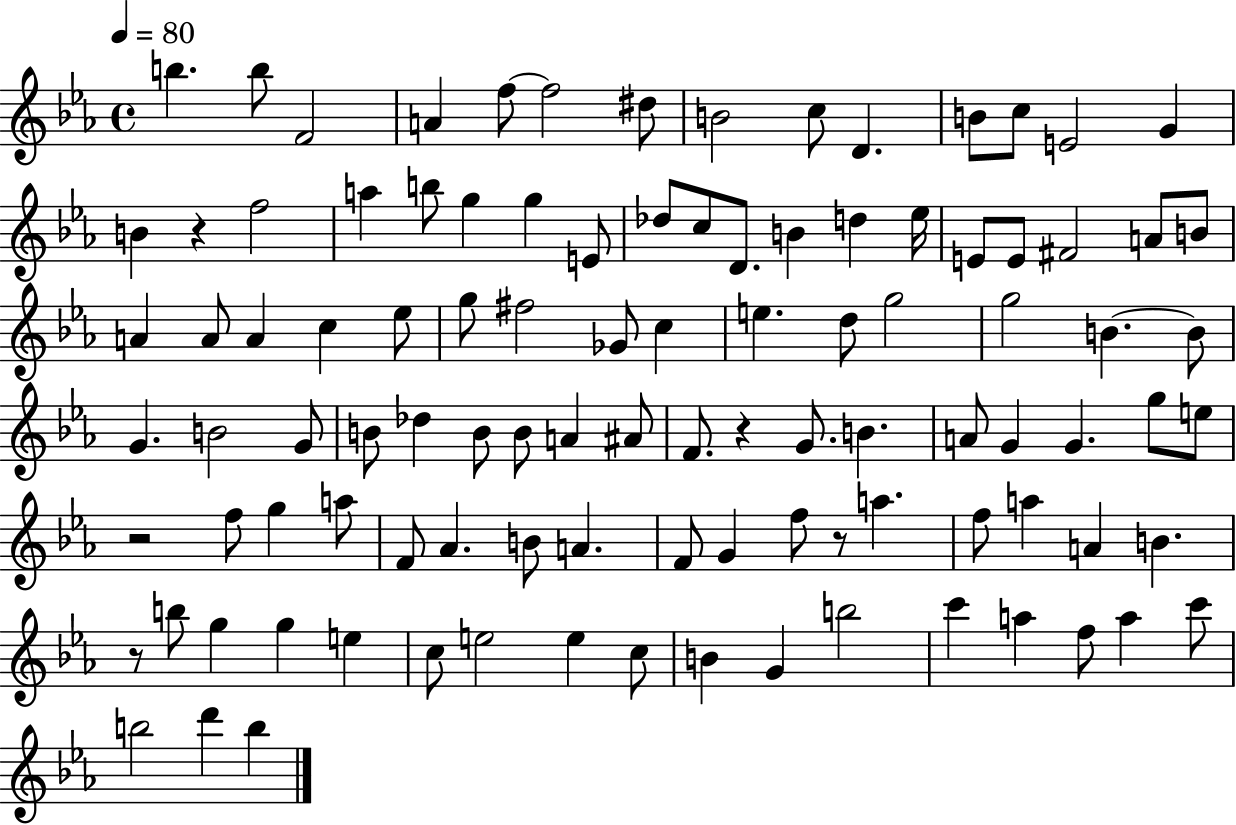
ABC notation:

X:1
T:
M:C
L:1/8
Q:1/4=80
K:Eb
=b3 =b F4 | =A2 f- f4 ^d | =B4 c D3 | =B c =E4 G2 |
=B2 z2 f4 | =a2 =b g2 g2 =E | _d c =D3/2 =B2 =d2 e/2 | =E =E ^F4 =A =B |
=A2 =A =A2 c2 e | g ^f4 _G c2 | =e3 d g4 | g4 =B3- =B |
G3 =B4 G | =B _d2 =B =B =A2 ^A | F3/2 z2 G3/2 =B3 | =A G2 G3 g =e |
z4 f g2 =a | F A3 =B =A3 | F G2 f z =a3 | f =a2 =A2 =B3 |
z =b g2 g2 =e2 | c =e4 =e2 c | =B2 G2 =b4 | c'2 =a2 f =a2 c' |
=b4 d'2 =b2 |]